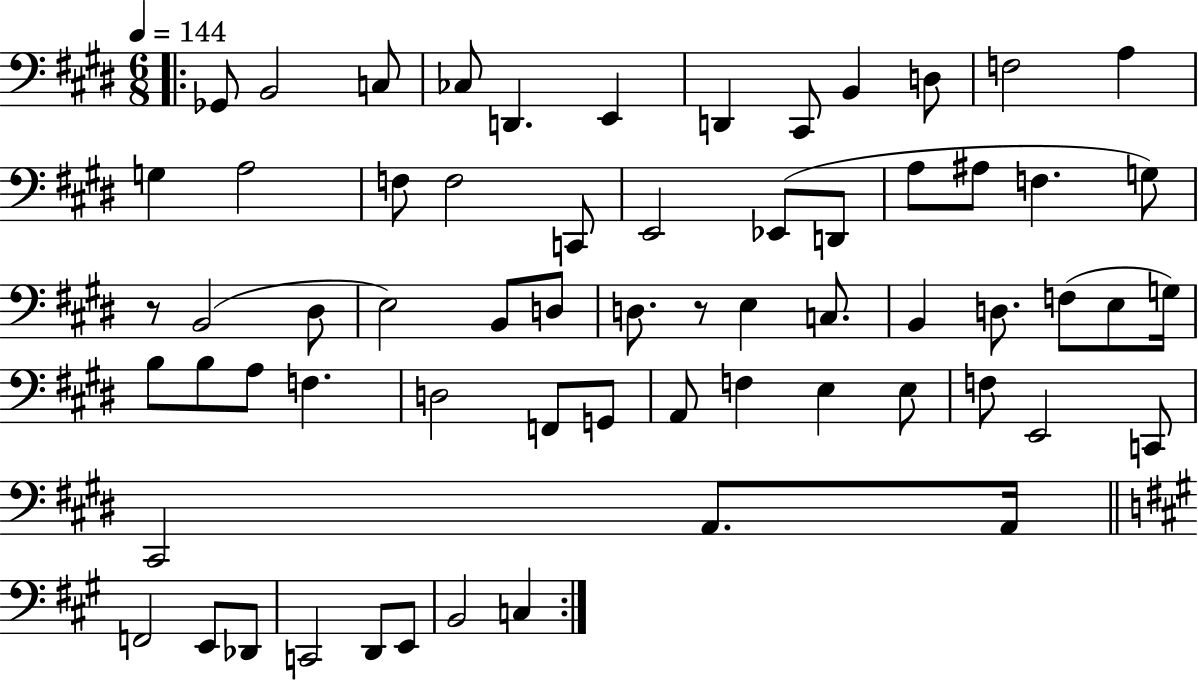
X:1
T:
M:6/8
L:1/8
Q:1/4=144
K:E clef=bass
|: _G,, B,,4 =C, | _C, =D,,3 E,,2 | =D,,2 C,, B,,2 =D, | =F,4 A,2 |
=G,2 A,4 | =F, =F,4 =C,, | E,,4 (_E,, =D,, | A, ^A, =F,3 =G,) |
z (B,,4 D, | E,4) B,, =D, | =D,3/2 z E,2 =C,3/2 | B,,2 =D,3/2 (=F, E, =G,/2) |
B, B, A, =F,3 | =D,4 =F,, =G,, | A,, =F,2 E,2 E, | =F, E,,4 =C,, |
C,,4 A,,3/2 A,,/2 ||
K:A clef=bass
=F,,4 E,, _D,, | =C,,4 D,, E,, | B,,4 =C,2 :|